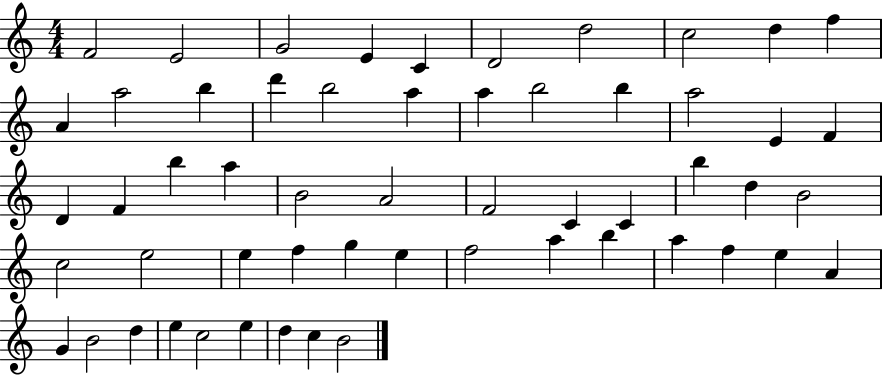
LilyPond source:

{
  \clef treble
  \numericTimeSignature
  \time 4/4
  \key c \major
  f'2 e'2 | g'2 e'4 c'4 | d'2 d''2 | c''2 d''4 f''4 | \break a'4 a''2 b''4 | d'''4 b''2 a''4 | a''4 b''2 b''4 | a''2 e'4 f'4 | \break d'4 f'4 b''4 a''4 | b'2 a'2 | f'2 c'4 c'4 | b''4 d''4 b'2 | \break c''2 e''2 | e''4 f''4 g''4 e''4 | f''2 a''4 b''4 | a''4 f''4 e''4 a'4 | \break g'4 b'2 d''4 | e''4 c''2 e''4 | d''4 c''4 b'2 | \bar "|."
}